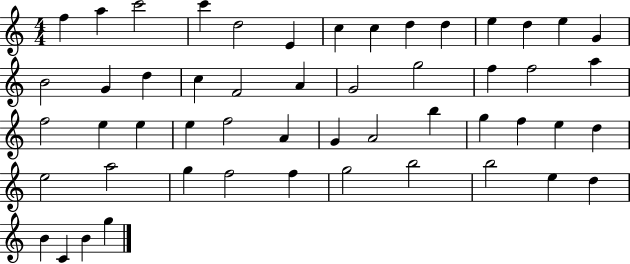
{
  \clef treble
  \numericTimeSignature
  \time 4/4
  \key c \major
  f''4 a''4 c'''2 | c'''4 d''2 e'4 | c''4 c''4 d''4 d''4 | e''4 d''4 e''4 g'4 | \break b'2 g'4 d''4 | c''4 f'2 a'4 | g'2 g''2 | f''4 f''2 a''4 | \break f''2 e''4 e''4 | e''4 f''2 a'4 | g'4 a'2 b''4 | g''4 f''4 e''4 d''4 | \break e''2 a''2 | g''4 f''2 f''4 | g''2 b''2 | b''2 e''4 d''4 | \break b'4 c'4 b'4 g''4 | \bar "|."
}